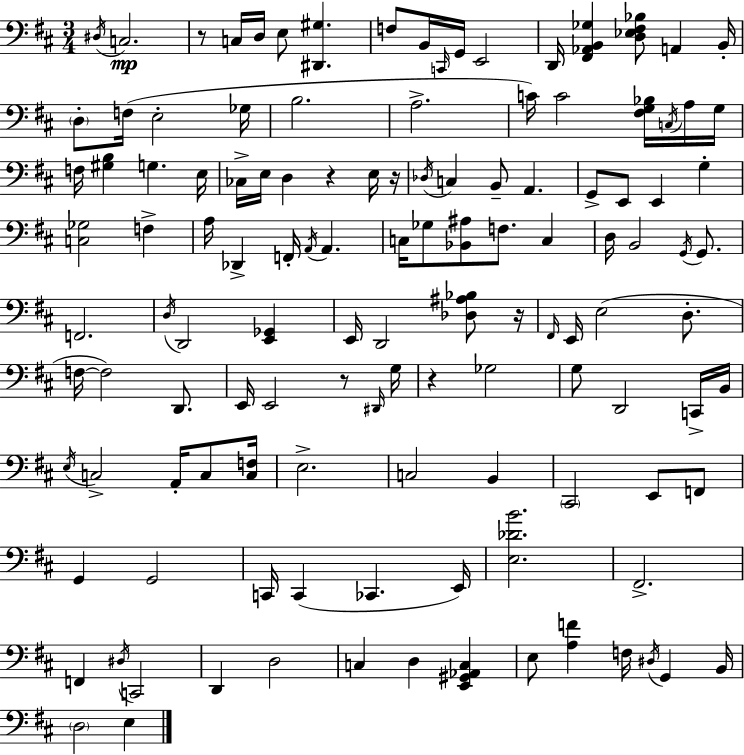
{
  \clef bass
  \numericTimeSignature
  \time 3/4
  \key d \major
  \acciaccatura { dis16 }\mp c2. | r8 c16 d16 e8 <dis, gis>4. | f8 b,16 \grace { c,16 } g,16 e,2 | d,16 <fis, aes, b, ges>4 <d ees fis bes>8 a,4 b,16-. | \break \parenthesize d8-. f16( e2-. ges16 | b2. | a2.-> | c'16) c'2 <fis g bes>16 \acciaccatura { c16 } a16 g16 | \break f16 <gis b>4 g4. e16 | ces16-> e16 d4 r4 e16 r16 | \acciaccatura { des16 } c4 b,8-- a,4. | g,8-> e,8 e,4 g4-. | \break <c ges>2 f4-> | a16 des,4-> f,16-. \acciaccatura { a,16 } a,4. | c16 ges8 <bes, ais>8 f8. c4 | d16 b,2 \acciaccatura { g,16 } g,8. | \break f,2. | \acciaccatura { d16 } d,2 <e, ges,>4 | e,16 d,2 <des ais bes>8 r16 | \grace { fis,16 } e,16 e2( d8.-. | \break f16~ f2) d,8. | e,16 e,2 r8 \grace { dis,16 } g16 | r4 ges2 | g8 d,2 c,16-> b,16 | \break \acciaccatura { e16 } c2-> a,16-. c8 <c f>16 | e2.-> | c2 b,4 | \parenthesize cis,2 e,8 f,8 | \break g,4 g,2 | c,16 c,4( ces,4. e,16) | <e des' b'>2. | fis,2.-> | \break f,4 \acciaccatura { dis16 } c,2 | d,4 d2 | c4 d4 <e, gis, aes, c>4 | e8 <a f'>4 f16 \acciaccatura { dis16 } g,4 b,16 | \break \parenthesize d2 e4 | \bar "|."
}